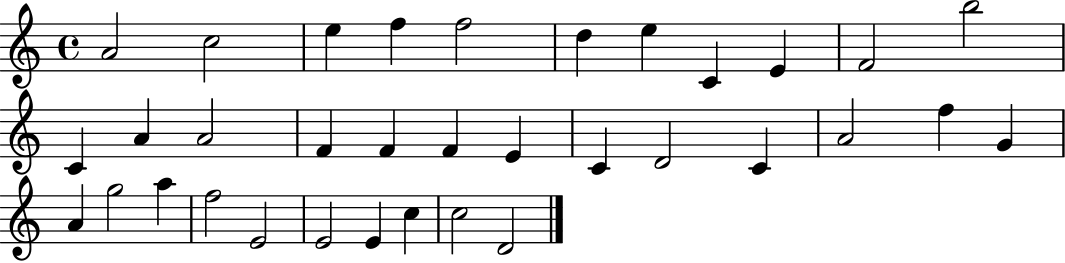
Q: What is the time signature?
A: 4/4